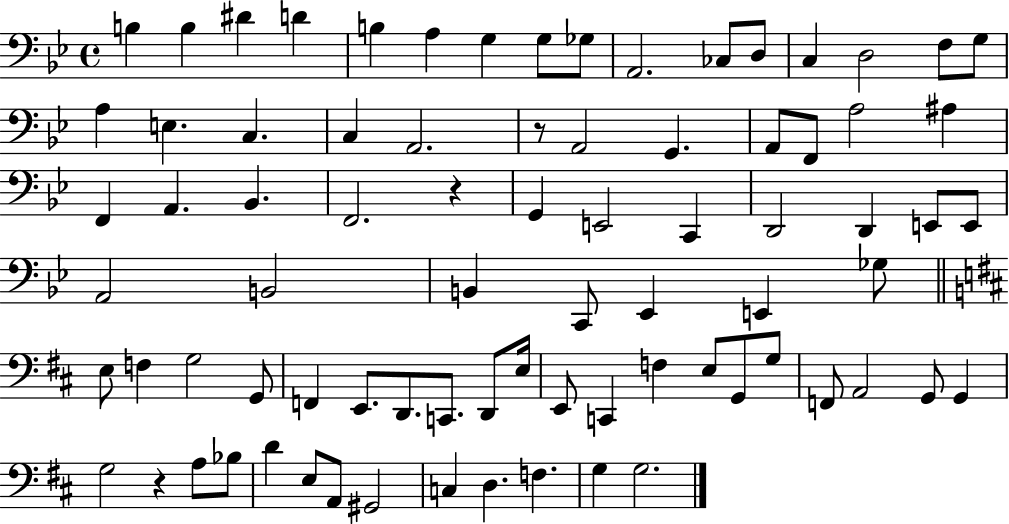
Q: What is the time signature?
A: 4/4